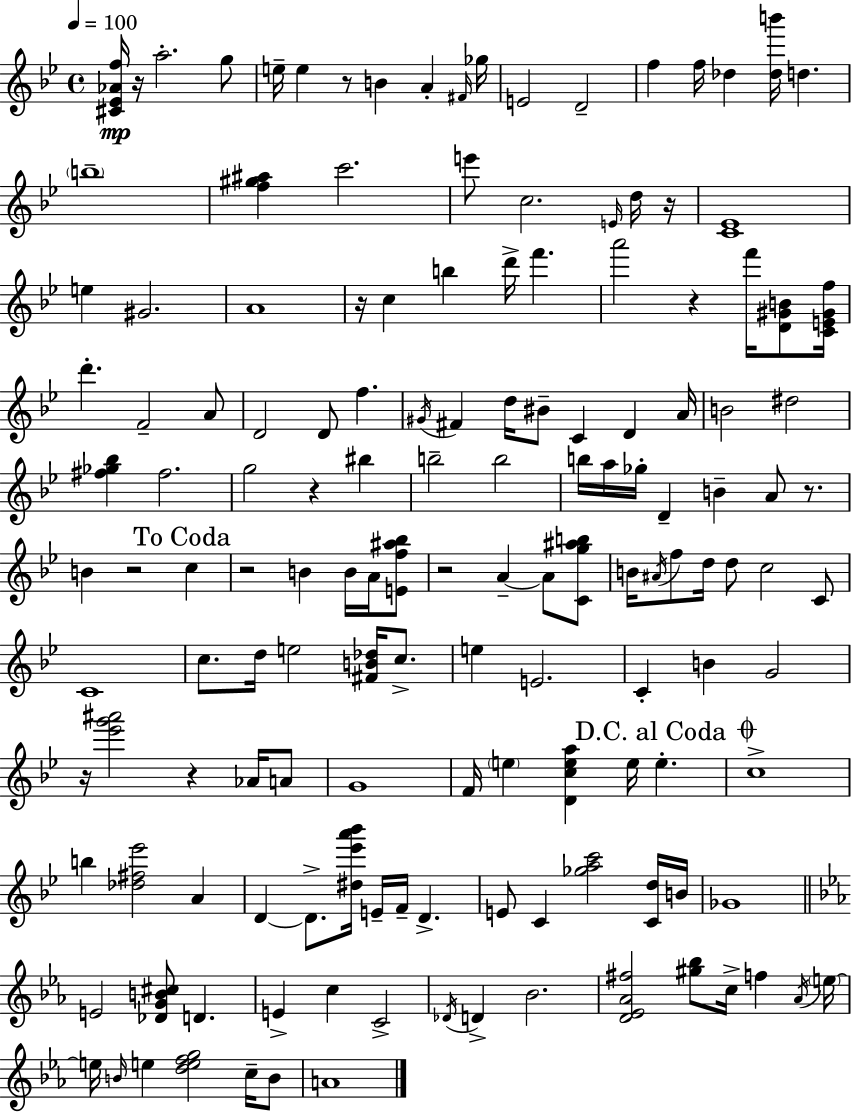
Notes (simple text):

[C#4,Eb4,Ab4,F5]/s R/s A5/h. G5/e E5/s E5/q R/e B4/q A4/q {F#4/s} Gb5/s E4/h D4/h F5/q F5/s Db5/q [Db5,B6]/s D5/q. B5/w [F5,G#5,A#5]/q C6/h. E6/e C5/h. {E4/s} D5/s R/s [C4,Eb4]/w E5/q G#4/h. A4/w R/s C5/q B5/q D6/s F6/q. A6/h R/q F6/s [D4,G#4,B4]/e [C4,E4,G#4,F5]/s D6/q. F4/h A4/e D4/h D4/e F5/q. {G#4/s} F#4/q D5/s B#4/e C4/q D4/q A4/s B4/h D#5/h [F#5,Gb5,Bb5]/q F#5/h. G5/h R/q B#5/q B5/h B5/h B5/s A5/s Gb5/s D4/q B4/q A4/e R/e. B4/q R/h C5/q R/h B4/q B4/s A4/s [E4,F5,A#5,Bb5]/e R/h A4/q A4/e [C4,G5,A#5,B5]/e B4/s {A#4/s} F5/e D5/s D5/e C5/h C4/e C4/w C5/e. D5/s E5/h [F#4,B4,Db5]/s C5/e. E5/q E4/h. C4/q B4/q G4/h R/s [Eb6,G6,A#6]/h R/q Ab4/s A4/e G4/w F4/s E5/q [D4,C5,E5,A5]/q E5/s E5/q. C5/w B5/q [Db5,F#5,Eb6]/h A4/q D4/q D4/e. [D#5,Eb6,A6,Bb6]/s E4/s F4/s D4/q. E4/e C4/q [Gb5,A5,C6]/h [C4,D5]/s B4/s Gb4/w E4/h [Db4,G4,B4,C#5]/e D4/q. E4/q C5/q C4/h {Db4/s} D4/q Bb4/h. [D4,Eb4,Ab4,F#5]/h [G#5,Bb5]/e C5/s F5/q {Ab4/s} E5/s E5/s {B4/s} E5/q [D5,E5,F5,G5]/h C5/s B4/e A4/w